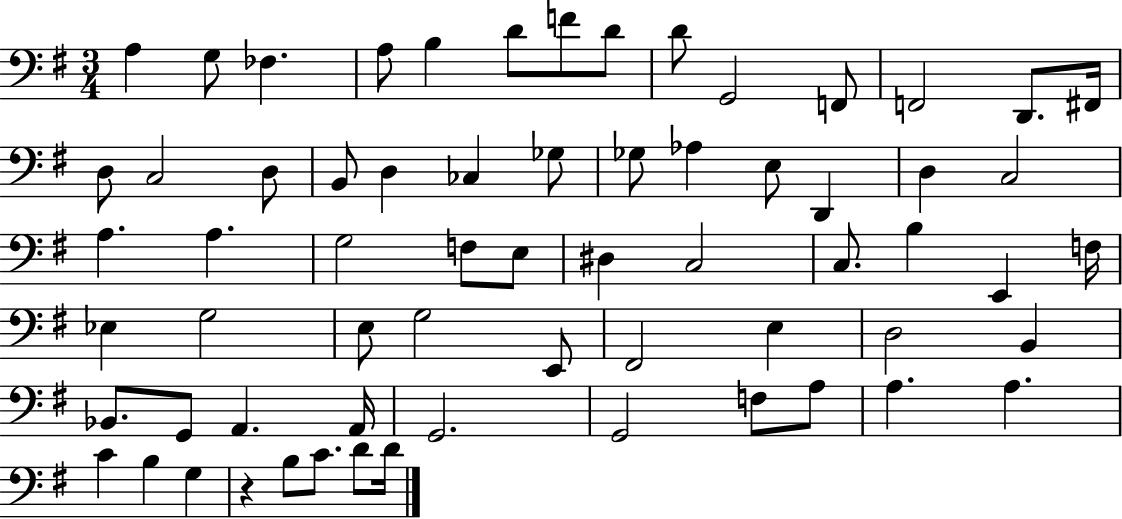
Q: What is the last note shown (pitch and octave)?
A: D4